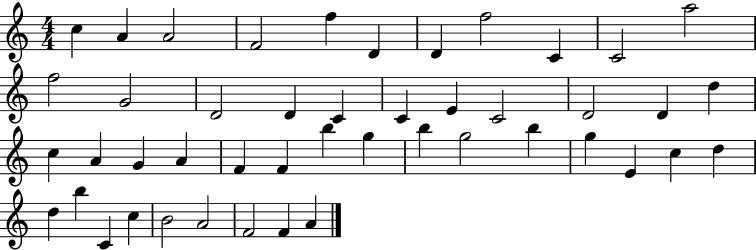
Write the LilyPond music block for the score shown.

{
  \clef treble
  \numericTimeSignature
  \time 4/4
  \key c \major
  c''4 a'4 a'2 | f'2 f''4 d'4 | d'4 f''2 c'4 | c'2 a''2 | \break f''2 g'2 | d'2 d'4 c'4 | c'4 e'4 c'2 | d'2 d'4 d''4 | \break c''4 a'4 g'4 a'4 | f'4 f'4 b''4 g''4 | b''4 g''2 b''4 | g''4 e'4 c''4 d''4 | \break d''4 b''4 c'4 c''4 | b'2 a'2 | f'2 f'4 a'4 | \bar "|."
}